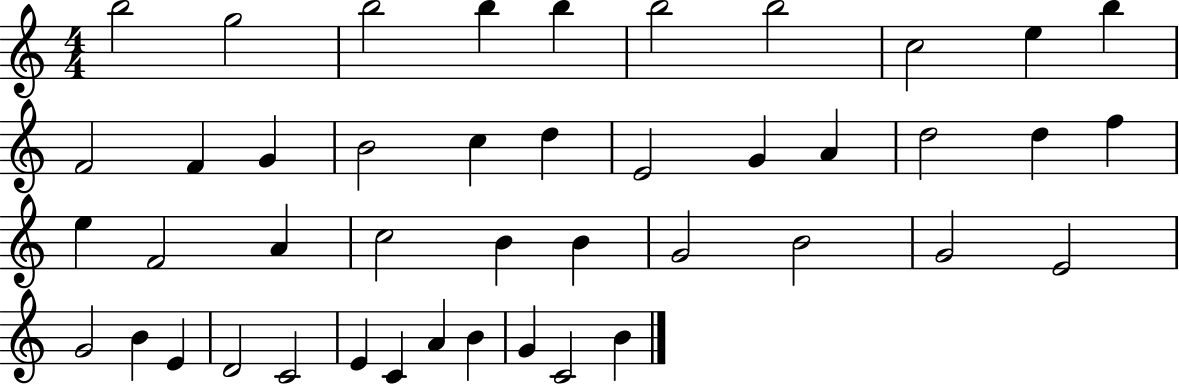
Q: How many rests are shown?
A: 0